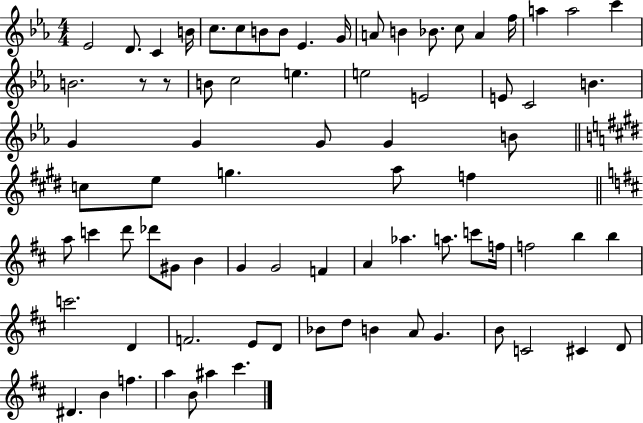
X:1
T:
M:4/4
L:1/8
K:Eb
E4 D3/2 C2 =B/2 | c3/2 c =B =B E3 G/2 | =A =B2 _B3/2 c =A2 f/2 | =a2 =a4 c'2 |
=B6 z z | =B c4 =e3 | =e4 =E4 | =E C4 =B3 |
G2 G2 G G2 =B ||
K:E
=c e =g3 a =f2 ||
K:D
a =c'2 d' _d' ^G B2 | G2 G4 =F2 | A2 _a3 =a3/2 =c' =f/2 | =f4 b2 b2 |
=c'6 D2 | =F6 E D | _B d =B2 A G3 | B =C4 ^C2 D |
^D3 B2 =f3 | a2 B ^a2 c'3 |]